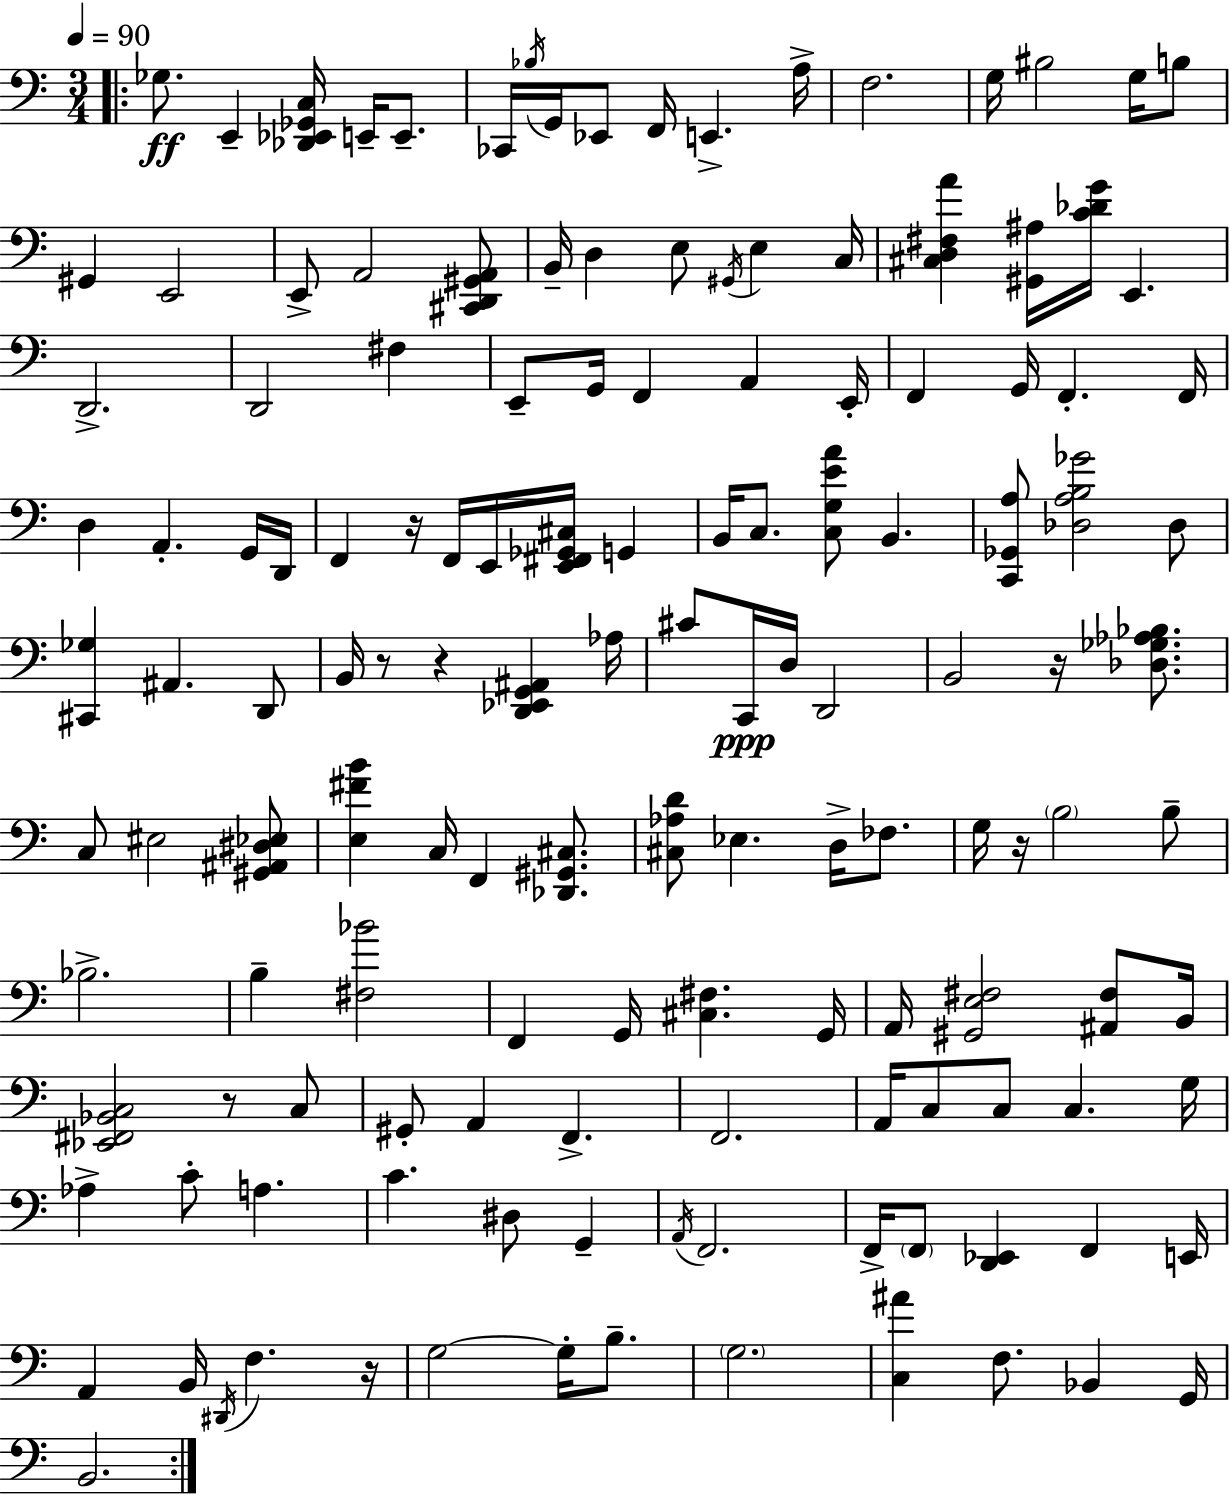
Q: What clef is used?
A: bass